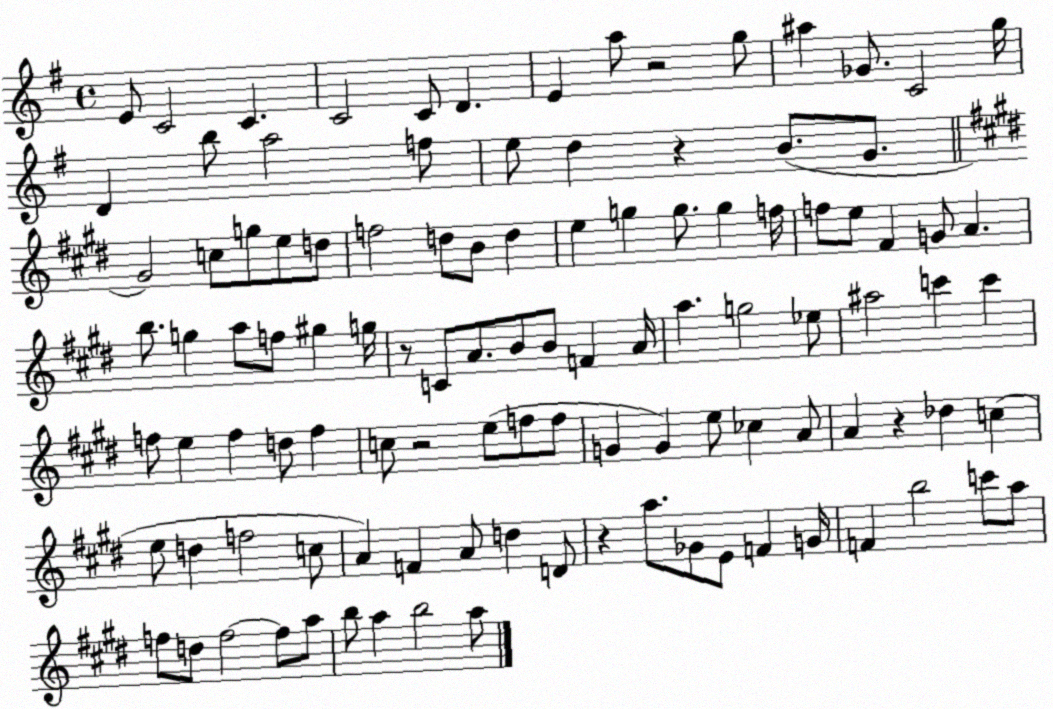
X:1
T:
M:C
L:1/8
K:G
E C4 C3 | C4 C D3 | E2 a z4 g | ^a2 _G3/2 C4 =g/2 |
D2 b a4 =f | e d2 z2 (B3/2 G3/2 ||
K:E
G4) =c =g e =d | =f4 =d B =d2 | e2 =g2 =g3/2 =g2 =f/2 | =f e ^F2 =G A3 |
b3/2 =g2 a =f ^g2 =g/2 | z =C A3/2 B B =F2 A/2 | a3 =g4 _e | ^a4 =c'2 =c'2 |
=f e2 =f2 =d =f2 | =c z4 (e =f =f | =G2 =G2) e _c2 A | A2 z2 _d2 (=c2 |
e =d2 =f4 =c | A2) =F2 A =d2 =D | z2 a3/2 _G E =F2 =G/2 | =F2 b4 =c' a |
=f =d =f4- =f a | b a2 b4 a |]